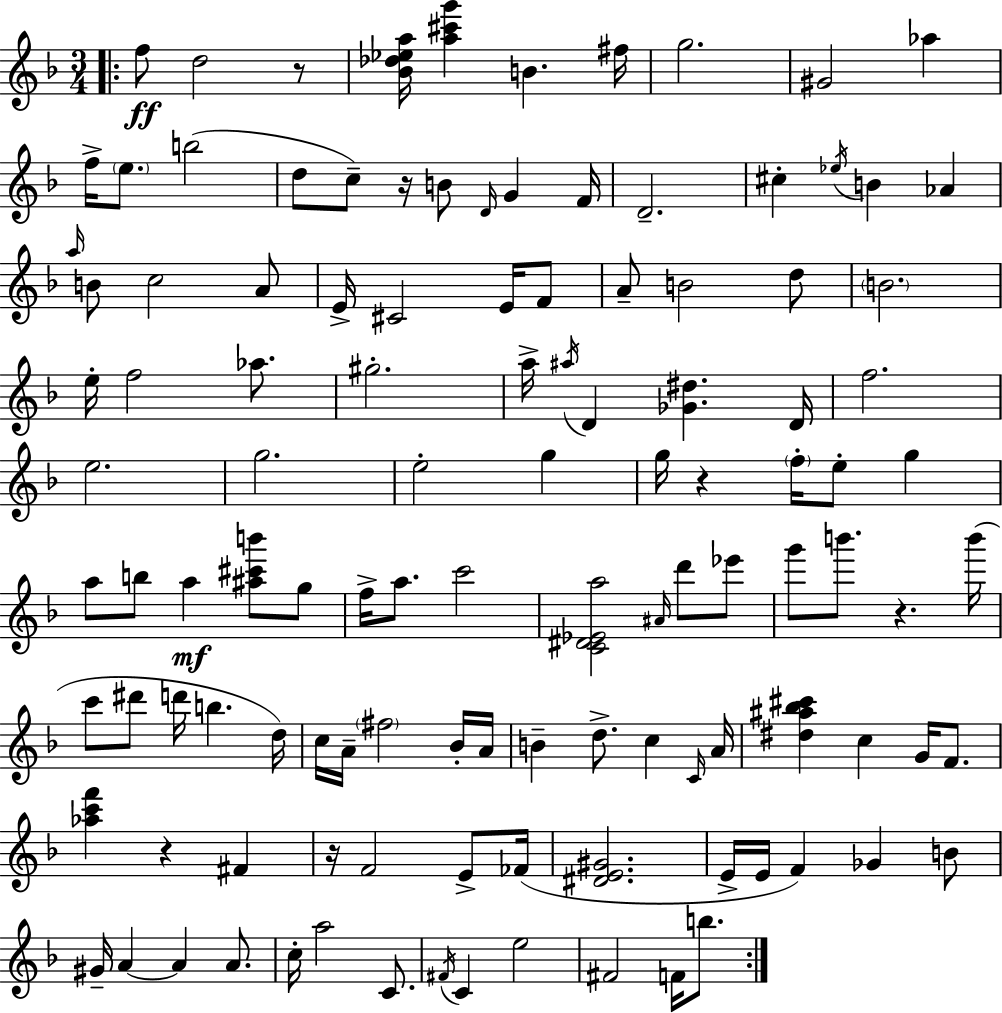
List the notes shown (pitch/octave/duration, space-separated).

F5/e D5/h R/e [Bb4,Db5,Eb5,A5]/s [A5,C#6,G6]/q B4/q. F#5/s G5/h. G#4/h Ab5/q F5/s E5/e. B5/h D5/e C5/e R/s B4/e {D4/s} G4/q F4/s D4/h. C#5/q {Eb5/s} B4/q Ab4/q {A5/s} B4/e C5/h A4/e E4/s C#4/h E4/s F4/e A4/e B4/h D5/e B4/h. E5/s F5/h Ab5/e. G#5/h. A5/s {A#5/s} D4/q [Gb4,D#5]/q. D4/s F5/h. E5/h. G5/h. E5/h G5/q G5/s R/q F5/s E5/e G5/q A5/e B5/e A5/q [A#5,C#6,B6]/e G5/e F5/s A5/e. C6/h [C4,D#4,Eb4,A5]/h {A#4/s} D6/e Eb6/e G6/e B6/e. R/q. B6/s C6/e D#6/e D6/s B5/q. D5/s C5/s A4/s F#5/h Bb4/s A4/s B4/q D5/e. C5/q {C4/s} A4/s [D#5,A#5,Bb5,C#6]/q C5/q G4/s F4/e. [Ab5,C6,F6]/q R/q F#4/q R/s F4/h E4/e Fb4/s [D#4,E4,G#4]/h. E4/s E4/s F4/q Gb4/q B4/e G#4/s A4/q A4/q A4/e. C5/s A5/h C4/e. {F#4/s} C4/q E5/h F#4/h F4/s B5/e.